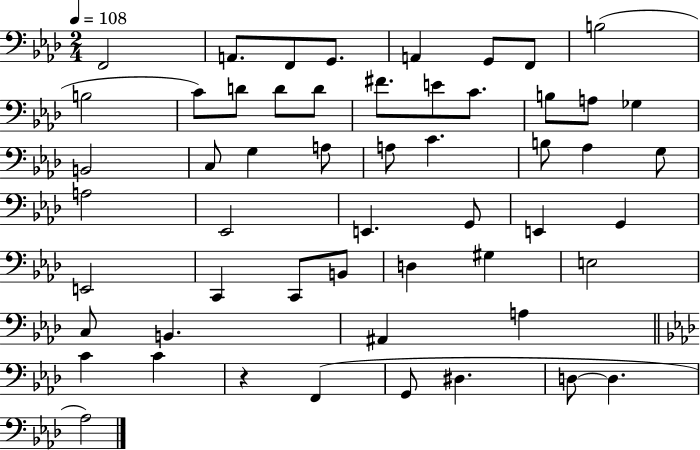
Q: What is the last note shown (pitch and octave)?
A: Ab3